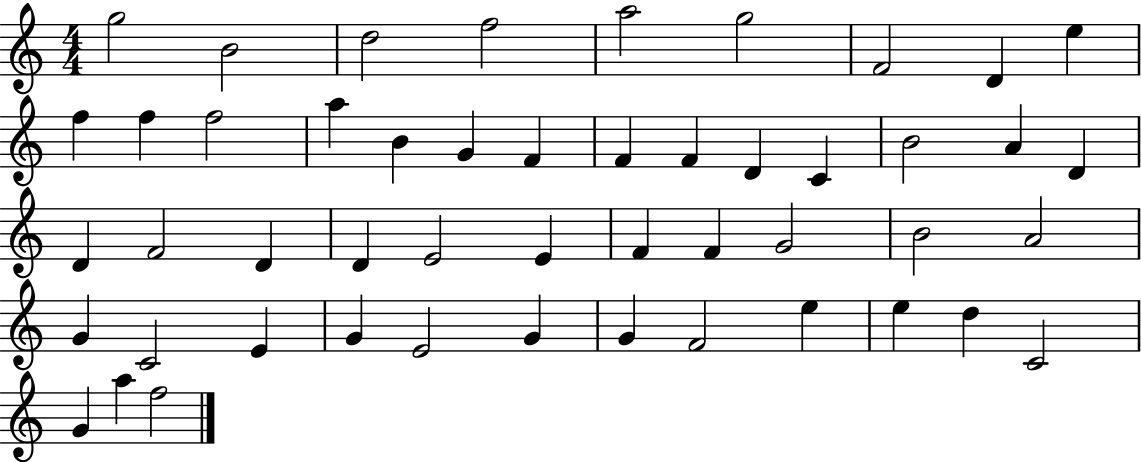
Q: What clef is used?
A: treble